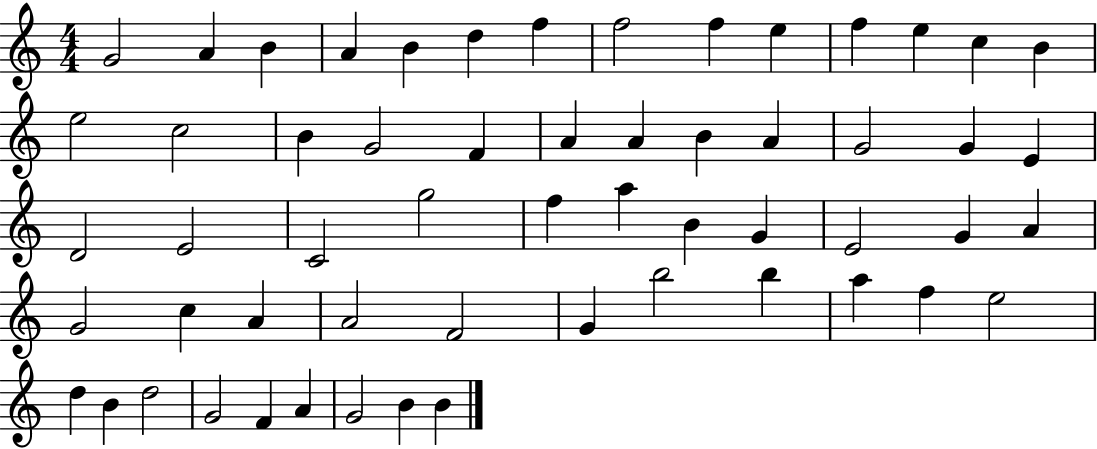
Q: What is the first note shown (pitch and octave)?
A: G4